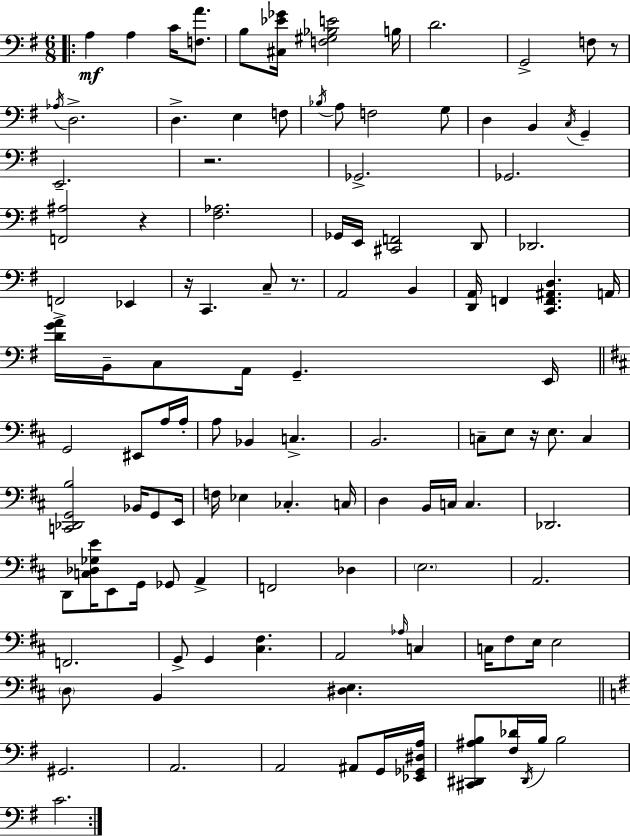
{
  \clef bass
  \numericTimeSignature
  \time 6/8
  \key e \minor
  \repeat volta 2 { \bar ".|:" a4\mf a4 c'16 <f a'>8. | b8 <cis ees' ges'>16 <f gis bes e'>2 b16 | d'2. | g,2-> f8 r8 | \break \acciaccatura { aes16 } d2.-> | d4.-> e4 f8 | \acciaccatura { bes16 } a8 f2 g8 | d4 b,4 \acciaccatura { c16 } g,4-- | \break e,2.-- | r2. | ges,2.-> | ges,2. | \break <f, ais>2 r4 | <fis aes>2. | ges,16 e,16 <cis, f,>2 d,8 | des,2. | \break f,2-> ees,4 | r16 c,4. c8-- r8. | a,2 b,4 | <d, a,>16 f,4 <c, f, ais, d>4. a,16 | \break <d' g' a'>16 b,16-- c8 a,16 g,4.-- e,16 | \bar "||" \break \key d \major g,2 eis,8 a16 a16-. | a8 bes,4 c4.-> | b,2. | c8-- e8 r16 e8. c4 | \break <c, des, g, b>2 bes,16 g,8 e,16 | f16 ees4 ces4.-. c16 | d4 b,16 c16 c4. | des,2. | \break d,8 <c des ges e'>16 e,8 g,16 ges,8 a,4-> | f,2 des4 | \parenthesize e2. | a,2. | \break f,2. | g,8-> g,4 <cis fis>4. | a,2 \grace { aes16 } c4 | c16 fis8 e16 e2 | \break \parenthesize d8 b,4 <dis e>4. | \bar "||" \break \key e \minor gis,2. | a,2. | a,2 ais,8 g,16 <ees, ges, dis a>16 | <cis, dis, ais b>8 <fis des'>16 \acciaccatura { dis,16 } b16 b2 | \break c'2. | }
}